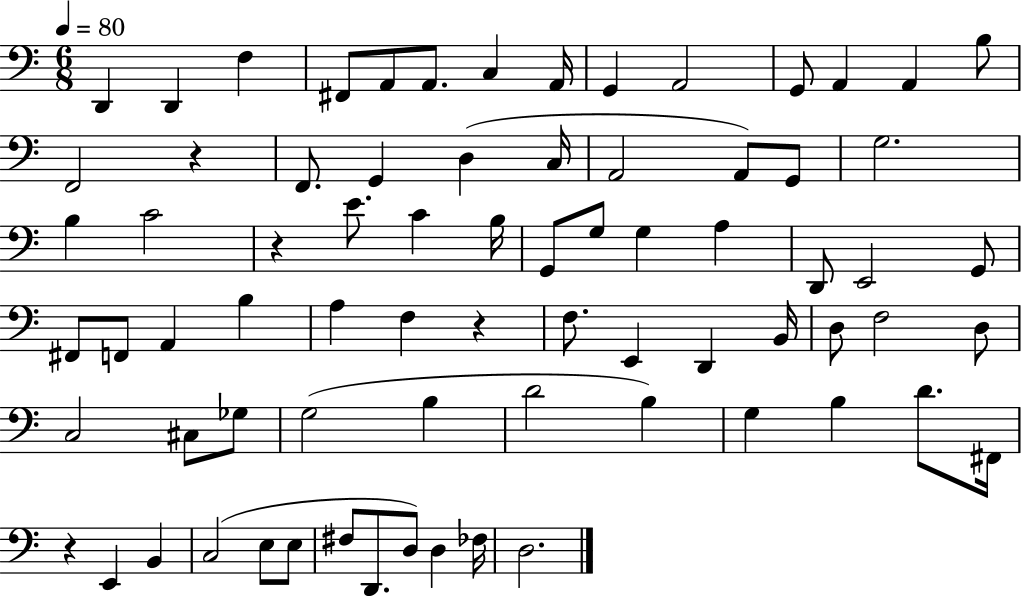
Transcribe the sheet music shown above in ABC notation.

X:1
T:
M:6/8
L:1/8
Q:1/4=80
K:C clef=bass
D,,2 D,,2 F,2 | ^F,, A,, A,,3/2 C,2 A,,/2 | G,,2 A,,4 | G,, A,,2 A,,2 B, |
F,,4 z2 | F,,3/2 G,,2 (D,2 C,/2 | A,,4 A,,) G,, | G,6 |
B,2 C4 | z2 E3/2 C2 B,/2 | G,, G, G,2 A,2 | D,, E,,4 G,, |
^F,, =F,, A,,2 B,2 | A,2 F,2 z2 | F,3/2 E,,2 D,,2 B,,/2 | D, F,4 D, |
C,4 ^C, _G, | (G,4 B,2 | D4 B,2) | G,2 B,2 D3/2 ^F,,/2 |
z2 E,,2 B,,2 | (C,4 E, E, | ^F, D,,3/2 D,) D,2 _F,/2 | D,6 |]